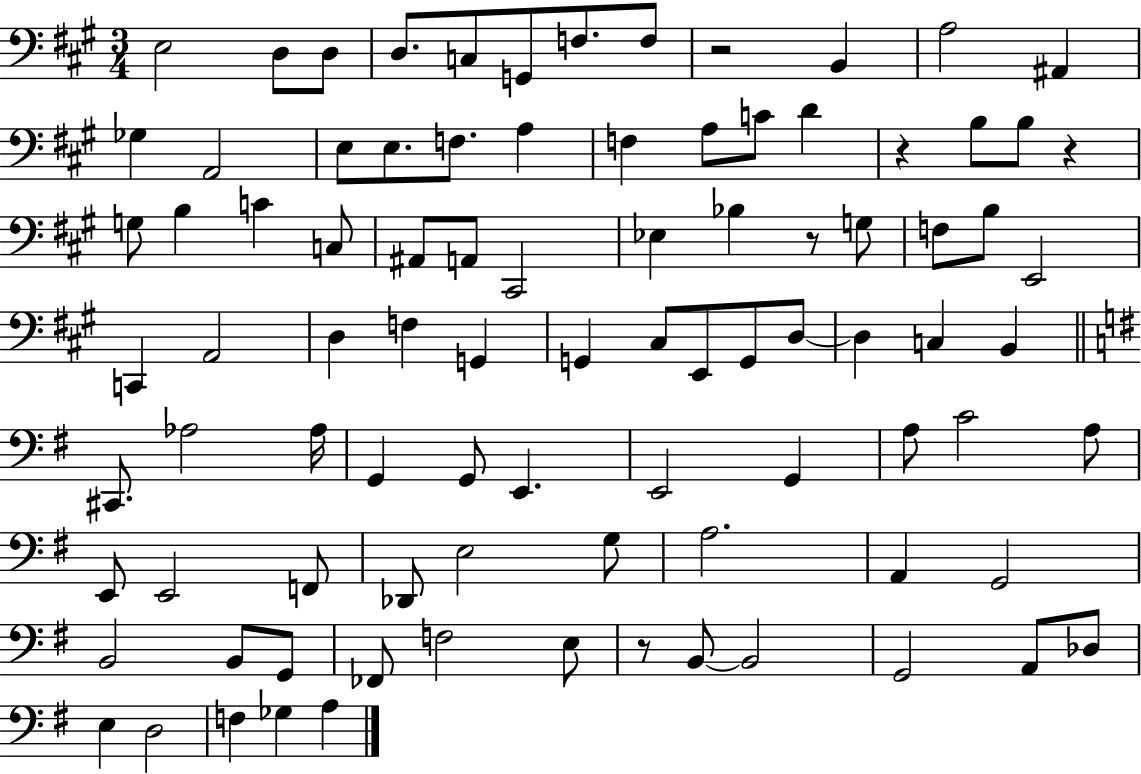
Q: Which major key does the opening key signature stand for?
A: A major